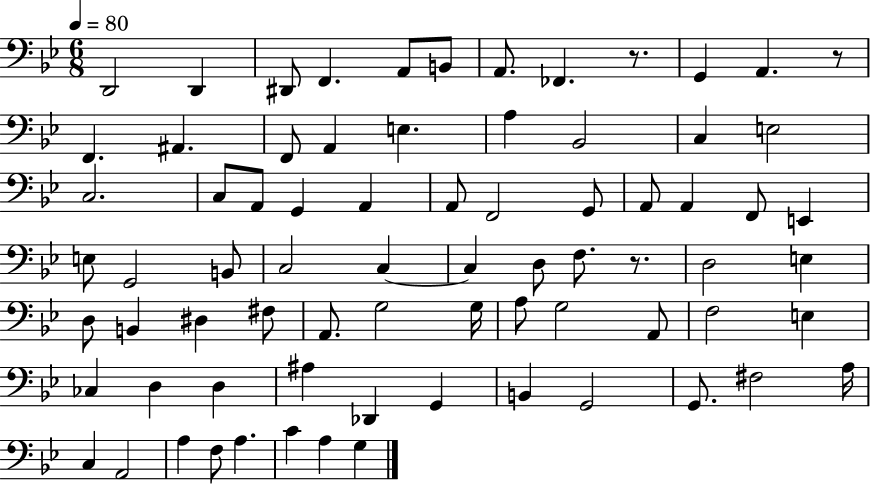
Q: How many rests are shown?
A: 3